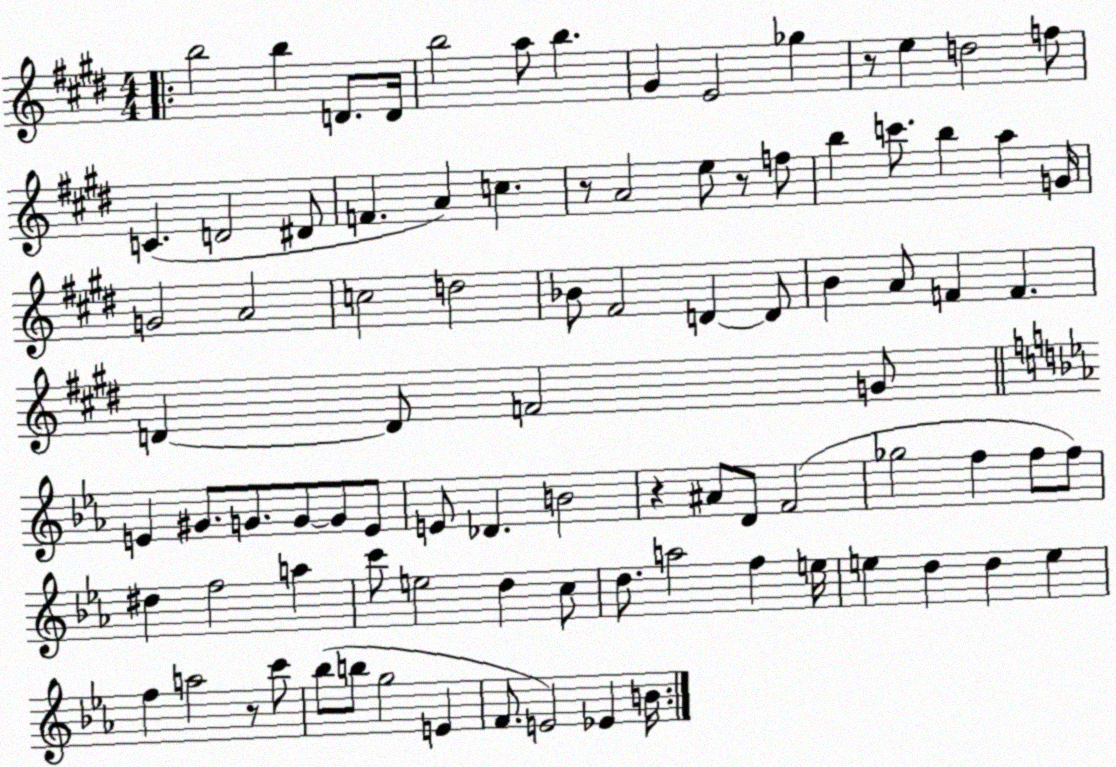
X:1
T:
M:4/4
L:1/8
K:E
|: b4 b2 =D3/2 =D/2 | b4 a b3 | G2 E4 _g2 | z e2 =d4 =f |
(=C3 =D4 ^D | =F3 A2) =c3 | z A4 e z =f | b2 =c'3/2 b2 a2 =G/2 |
=G4 A4 | =c4 =d4 | _B F4 =D2- =D | B2 A =F2 =F3 |
=D2- =D =F4 =G ||
K:Eb
=E2 ^G3/2 =G3/2 =G- =G =E | =E _D3 =B4 | z2 ^A D (F4 | _g4 f2 f f) |
^d2 f4 =a2 | c' =e4 d2 c | d3/2 =a4 f2 =e/2 | =e2 d2 d2 =e2 |
f2 =a4 z c' | (b =b g4 =E2 | F3/2 =E4) _E2 =B/2 :|